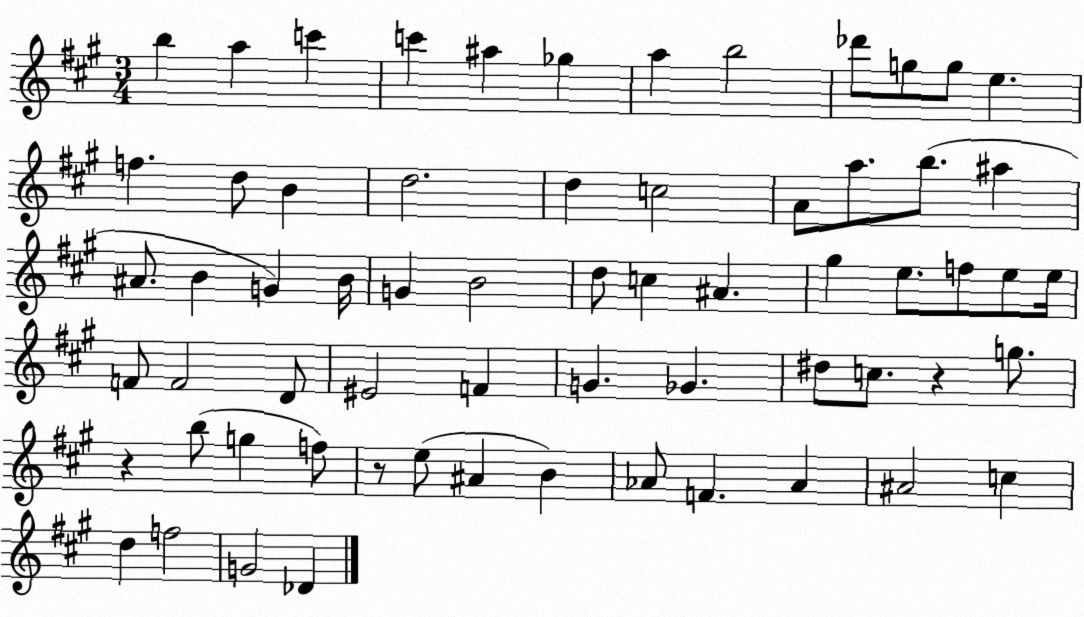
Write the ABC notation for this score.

X:1
T:
M:3/4
L:1/8
K:A
b2 a2 =c'2 | =c'2 ^a2 _g2 | a2 b4 | _d' =g =g e3 |
=f3 d B2 | d6 | d2 =c4 | A a3/2 (b3/2 ^a2 |
^A3/2 B2 =G2) B/2 | =G2 B4 | d =c2 ^A3 | g2 e3/2 =f e e/2 |
=F =F4 D | ^E4 =F2 | =G3 _G3 | ^d =c3/2 z2 =g3/2 |
z2 (b =g2 =f) | z (e ^A2 B2) | _A =F3 _A2 | ^A4 =c2 |
d2 =f4 | =G4 _D2 |]